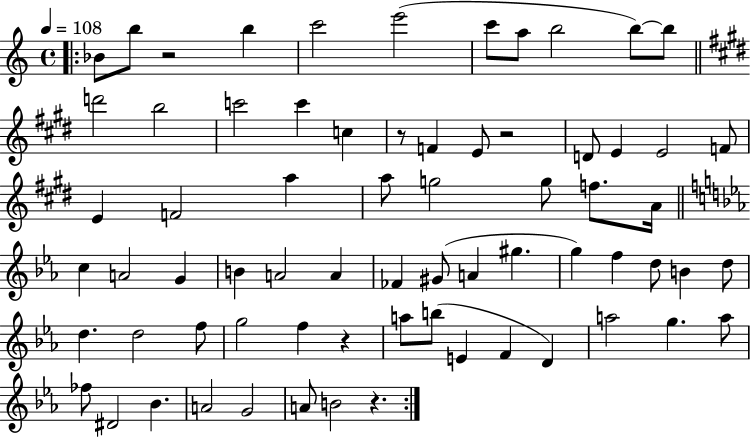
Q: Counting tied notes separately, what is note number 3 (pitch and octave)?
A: B5